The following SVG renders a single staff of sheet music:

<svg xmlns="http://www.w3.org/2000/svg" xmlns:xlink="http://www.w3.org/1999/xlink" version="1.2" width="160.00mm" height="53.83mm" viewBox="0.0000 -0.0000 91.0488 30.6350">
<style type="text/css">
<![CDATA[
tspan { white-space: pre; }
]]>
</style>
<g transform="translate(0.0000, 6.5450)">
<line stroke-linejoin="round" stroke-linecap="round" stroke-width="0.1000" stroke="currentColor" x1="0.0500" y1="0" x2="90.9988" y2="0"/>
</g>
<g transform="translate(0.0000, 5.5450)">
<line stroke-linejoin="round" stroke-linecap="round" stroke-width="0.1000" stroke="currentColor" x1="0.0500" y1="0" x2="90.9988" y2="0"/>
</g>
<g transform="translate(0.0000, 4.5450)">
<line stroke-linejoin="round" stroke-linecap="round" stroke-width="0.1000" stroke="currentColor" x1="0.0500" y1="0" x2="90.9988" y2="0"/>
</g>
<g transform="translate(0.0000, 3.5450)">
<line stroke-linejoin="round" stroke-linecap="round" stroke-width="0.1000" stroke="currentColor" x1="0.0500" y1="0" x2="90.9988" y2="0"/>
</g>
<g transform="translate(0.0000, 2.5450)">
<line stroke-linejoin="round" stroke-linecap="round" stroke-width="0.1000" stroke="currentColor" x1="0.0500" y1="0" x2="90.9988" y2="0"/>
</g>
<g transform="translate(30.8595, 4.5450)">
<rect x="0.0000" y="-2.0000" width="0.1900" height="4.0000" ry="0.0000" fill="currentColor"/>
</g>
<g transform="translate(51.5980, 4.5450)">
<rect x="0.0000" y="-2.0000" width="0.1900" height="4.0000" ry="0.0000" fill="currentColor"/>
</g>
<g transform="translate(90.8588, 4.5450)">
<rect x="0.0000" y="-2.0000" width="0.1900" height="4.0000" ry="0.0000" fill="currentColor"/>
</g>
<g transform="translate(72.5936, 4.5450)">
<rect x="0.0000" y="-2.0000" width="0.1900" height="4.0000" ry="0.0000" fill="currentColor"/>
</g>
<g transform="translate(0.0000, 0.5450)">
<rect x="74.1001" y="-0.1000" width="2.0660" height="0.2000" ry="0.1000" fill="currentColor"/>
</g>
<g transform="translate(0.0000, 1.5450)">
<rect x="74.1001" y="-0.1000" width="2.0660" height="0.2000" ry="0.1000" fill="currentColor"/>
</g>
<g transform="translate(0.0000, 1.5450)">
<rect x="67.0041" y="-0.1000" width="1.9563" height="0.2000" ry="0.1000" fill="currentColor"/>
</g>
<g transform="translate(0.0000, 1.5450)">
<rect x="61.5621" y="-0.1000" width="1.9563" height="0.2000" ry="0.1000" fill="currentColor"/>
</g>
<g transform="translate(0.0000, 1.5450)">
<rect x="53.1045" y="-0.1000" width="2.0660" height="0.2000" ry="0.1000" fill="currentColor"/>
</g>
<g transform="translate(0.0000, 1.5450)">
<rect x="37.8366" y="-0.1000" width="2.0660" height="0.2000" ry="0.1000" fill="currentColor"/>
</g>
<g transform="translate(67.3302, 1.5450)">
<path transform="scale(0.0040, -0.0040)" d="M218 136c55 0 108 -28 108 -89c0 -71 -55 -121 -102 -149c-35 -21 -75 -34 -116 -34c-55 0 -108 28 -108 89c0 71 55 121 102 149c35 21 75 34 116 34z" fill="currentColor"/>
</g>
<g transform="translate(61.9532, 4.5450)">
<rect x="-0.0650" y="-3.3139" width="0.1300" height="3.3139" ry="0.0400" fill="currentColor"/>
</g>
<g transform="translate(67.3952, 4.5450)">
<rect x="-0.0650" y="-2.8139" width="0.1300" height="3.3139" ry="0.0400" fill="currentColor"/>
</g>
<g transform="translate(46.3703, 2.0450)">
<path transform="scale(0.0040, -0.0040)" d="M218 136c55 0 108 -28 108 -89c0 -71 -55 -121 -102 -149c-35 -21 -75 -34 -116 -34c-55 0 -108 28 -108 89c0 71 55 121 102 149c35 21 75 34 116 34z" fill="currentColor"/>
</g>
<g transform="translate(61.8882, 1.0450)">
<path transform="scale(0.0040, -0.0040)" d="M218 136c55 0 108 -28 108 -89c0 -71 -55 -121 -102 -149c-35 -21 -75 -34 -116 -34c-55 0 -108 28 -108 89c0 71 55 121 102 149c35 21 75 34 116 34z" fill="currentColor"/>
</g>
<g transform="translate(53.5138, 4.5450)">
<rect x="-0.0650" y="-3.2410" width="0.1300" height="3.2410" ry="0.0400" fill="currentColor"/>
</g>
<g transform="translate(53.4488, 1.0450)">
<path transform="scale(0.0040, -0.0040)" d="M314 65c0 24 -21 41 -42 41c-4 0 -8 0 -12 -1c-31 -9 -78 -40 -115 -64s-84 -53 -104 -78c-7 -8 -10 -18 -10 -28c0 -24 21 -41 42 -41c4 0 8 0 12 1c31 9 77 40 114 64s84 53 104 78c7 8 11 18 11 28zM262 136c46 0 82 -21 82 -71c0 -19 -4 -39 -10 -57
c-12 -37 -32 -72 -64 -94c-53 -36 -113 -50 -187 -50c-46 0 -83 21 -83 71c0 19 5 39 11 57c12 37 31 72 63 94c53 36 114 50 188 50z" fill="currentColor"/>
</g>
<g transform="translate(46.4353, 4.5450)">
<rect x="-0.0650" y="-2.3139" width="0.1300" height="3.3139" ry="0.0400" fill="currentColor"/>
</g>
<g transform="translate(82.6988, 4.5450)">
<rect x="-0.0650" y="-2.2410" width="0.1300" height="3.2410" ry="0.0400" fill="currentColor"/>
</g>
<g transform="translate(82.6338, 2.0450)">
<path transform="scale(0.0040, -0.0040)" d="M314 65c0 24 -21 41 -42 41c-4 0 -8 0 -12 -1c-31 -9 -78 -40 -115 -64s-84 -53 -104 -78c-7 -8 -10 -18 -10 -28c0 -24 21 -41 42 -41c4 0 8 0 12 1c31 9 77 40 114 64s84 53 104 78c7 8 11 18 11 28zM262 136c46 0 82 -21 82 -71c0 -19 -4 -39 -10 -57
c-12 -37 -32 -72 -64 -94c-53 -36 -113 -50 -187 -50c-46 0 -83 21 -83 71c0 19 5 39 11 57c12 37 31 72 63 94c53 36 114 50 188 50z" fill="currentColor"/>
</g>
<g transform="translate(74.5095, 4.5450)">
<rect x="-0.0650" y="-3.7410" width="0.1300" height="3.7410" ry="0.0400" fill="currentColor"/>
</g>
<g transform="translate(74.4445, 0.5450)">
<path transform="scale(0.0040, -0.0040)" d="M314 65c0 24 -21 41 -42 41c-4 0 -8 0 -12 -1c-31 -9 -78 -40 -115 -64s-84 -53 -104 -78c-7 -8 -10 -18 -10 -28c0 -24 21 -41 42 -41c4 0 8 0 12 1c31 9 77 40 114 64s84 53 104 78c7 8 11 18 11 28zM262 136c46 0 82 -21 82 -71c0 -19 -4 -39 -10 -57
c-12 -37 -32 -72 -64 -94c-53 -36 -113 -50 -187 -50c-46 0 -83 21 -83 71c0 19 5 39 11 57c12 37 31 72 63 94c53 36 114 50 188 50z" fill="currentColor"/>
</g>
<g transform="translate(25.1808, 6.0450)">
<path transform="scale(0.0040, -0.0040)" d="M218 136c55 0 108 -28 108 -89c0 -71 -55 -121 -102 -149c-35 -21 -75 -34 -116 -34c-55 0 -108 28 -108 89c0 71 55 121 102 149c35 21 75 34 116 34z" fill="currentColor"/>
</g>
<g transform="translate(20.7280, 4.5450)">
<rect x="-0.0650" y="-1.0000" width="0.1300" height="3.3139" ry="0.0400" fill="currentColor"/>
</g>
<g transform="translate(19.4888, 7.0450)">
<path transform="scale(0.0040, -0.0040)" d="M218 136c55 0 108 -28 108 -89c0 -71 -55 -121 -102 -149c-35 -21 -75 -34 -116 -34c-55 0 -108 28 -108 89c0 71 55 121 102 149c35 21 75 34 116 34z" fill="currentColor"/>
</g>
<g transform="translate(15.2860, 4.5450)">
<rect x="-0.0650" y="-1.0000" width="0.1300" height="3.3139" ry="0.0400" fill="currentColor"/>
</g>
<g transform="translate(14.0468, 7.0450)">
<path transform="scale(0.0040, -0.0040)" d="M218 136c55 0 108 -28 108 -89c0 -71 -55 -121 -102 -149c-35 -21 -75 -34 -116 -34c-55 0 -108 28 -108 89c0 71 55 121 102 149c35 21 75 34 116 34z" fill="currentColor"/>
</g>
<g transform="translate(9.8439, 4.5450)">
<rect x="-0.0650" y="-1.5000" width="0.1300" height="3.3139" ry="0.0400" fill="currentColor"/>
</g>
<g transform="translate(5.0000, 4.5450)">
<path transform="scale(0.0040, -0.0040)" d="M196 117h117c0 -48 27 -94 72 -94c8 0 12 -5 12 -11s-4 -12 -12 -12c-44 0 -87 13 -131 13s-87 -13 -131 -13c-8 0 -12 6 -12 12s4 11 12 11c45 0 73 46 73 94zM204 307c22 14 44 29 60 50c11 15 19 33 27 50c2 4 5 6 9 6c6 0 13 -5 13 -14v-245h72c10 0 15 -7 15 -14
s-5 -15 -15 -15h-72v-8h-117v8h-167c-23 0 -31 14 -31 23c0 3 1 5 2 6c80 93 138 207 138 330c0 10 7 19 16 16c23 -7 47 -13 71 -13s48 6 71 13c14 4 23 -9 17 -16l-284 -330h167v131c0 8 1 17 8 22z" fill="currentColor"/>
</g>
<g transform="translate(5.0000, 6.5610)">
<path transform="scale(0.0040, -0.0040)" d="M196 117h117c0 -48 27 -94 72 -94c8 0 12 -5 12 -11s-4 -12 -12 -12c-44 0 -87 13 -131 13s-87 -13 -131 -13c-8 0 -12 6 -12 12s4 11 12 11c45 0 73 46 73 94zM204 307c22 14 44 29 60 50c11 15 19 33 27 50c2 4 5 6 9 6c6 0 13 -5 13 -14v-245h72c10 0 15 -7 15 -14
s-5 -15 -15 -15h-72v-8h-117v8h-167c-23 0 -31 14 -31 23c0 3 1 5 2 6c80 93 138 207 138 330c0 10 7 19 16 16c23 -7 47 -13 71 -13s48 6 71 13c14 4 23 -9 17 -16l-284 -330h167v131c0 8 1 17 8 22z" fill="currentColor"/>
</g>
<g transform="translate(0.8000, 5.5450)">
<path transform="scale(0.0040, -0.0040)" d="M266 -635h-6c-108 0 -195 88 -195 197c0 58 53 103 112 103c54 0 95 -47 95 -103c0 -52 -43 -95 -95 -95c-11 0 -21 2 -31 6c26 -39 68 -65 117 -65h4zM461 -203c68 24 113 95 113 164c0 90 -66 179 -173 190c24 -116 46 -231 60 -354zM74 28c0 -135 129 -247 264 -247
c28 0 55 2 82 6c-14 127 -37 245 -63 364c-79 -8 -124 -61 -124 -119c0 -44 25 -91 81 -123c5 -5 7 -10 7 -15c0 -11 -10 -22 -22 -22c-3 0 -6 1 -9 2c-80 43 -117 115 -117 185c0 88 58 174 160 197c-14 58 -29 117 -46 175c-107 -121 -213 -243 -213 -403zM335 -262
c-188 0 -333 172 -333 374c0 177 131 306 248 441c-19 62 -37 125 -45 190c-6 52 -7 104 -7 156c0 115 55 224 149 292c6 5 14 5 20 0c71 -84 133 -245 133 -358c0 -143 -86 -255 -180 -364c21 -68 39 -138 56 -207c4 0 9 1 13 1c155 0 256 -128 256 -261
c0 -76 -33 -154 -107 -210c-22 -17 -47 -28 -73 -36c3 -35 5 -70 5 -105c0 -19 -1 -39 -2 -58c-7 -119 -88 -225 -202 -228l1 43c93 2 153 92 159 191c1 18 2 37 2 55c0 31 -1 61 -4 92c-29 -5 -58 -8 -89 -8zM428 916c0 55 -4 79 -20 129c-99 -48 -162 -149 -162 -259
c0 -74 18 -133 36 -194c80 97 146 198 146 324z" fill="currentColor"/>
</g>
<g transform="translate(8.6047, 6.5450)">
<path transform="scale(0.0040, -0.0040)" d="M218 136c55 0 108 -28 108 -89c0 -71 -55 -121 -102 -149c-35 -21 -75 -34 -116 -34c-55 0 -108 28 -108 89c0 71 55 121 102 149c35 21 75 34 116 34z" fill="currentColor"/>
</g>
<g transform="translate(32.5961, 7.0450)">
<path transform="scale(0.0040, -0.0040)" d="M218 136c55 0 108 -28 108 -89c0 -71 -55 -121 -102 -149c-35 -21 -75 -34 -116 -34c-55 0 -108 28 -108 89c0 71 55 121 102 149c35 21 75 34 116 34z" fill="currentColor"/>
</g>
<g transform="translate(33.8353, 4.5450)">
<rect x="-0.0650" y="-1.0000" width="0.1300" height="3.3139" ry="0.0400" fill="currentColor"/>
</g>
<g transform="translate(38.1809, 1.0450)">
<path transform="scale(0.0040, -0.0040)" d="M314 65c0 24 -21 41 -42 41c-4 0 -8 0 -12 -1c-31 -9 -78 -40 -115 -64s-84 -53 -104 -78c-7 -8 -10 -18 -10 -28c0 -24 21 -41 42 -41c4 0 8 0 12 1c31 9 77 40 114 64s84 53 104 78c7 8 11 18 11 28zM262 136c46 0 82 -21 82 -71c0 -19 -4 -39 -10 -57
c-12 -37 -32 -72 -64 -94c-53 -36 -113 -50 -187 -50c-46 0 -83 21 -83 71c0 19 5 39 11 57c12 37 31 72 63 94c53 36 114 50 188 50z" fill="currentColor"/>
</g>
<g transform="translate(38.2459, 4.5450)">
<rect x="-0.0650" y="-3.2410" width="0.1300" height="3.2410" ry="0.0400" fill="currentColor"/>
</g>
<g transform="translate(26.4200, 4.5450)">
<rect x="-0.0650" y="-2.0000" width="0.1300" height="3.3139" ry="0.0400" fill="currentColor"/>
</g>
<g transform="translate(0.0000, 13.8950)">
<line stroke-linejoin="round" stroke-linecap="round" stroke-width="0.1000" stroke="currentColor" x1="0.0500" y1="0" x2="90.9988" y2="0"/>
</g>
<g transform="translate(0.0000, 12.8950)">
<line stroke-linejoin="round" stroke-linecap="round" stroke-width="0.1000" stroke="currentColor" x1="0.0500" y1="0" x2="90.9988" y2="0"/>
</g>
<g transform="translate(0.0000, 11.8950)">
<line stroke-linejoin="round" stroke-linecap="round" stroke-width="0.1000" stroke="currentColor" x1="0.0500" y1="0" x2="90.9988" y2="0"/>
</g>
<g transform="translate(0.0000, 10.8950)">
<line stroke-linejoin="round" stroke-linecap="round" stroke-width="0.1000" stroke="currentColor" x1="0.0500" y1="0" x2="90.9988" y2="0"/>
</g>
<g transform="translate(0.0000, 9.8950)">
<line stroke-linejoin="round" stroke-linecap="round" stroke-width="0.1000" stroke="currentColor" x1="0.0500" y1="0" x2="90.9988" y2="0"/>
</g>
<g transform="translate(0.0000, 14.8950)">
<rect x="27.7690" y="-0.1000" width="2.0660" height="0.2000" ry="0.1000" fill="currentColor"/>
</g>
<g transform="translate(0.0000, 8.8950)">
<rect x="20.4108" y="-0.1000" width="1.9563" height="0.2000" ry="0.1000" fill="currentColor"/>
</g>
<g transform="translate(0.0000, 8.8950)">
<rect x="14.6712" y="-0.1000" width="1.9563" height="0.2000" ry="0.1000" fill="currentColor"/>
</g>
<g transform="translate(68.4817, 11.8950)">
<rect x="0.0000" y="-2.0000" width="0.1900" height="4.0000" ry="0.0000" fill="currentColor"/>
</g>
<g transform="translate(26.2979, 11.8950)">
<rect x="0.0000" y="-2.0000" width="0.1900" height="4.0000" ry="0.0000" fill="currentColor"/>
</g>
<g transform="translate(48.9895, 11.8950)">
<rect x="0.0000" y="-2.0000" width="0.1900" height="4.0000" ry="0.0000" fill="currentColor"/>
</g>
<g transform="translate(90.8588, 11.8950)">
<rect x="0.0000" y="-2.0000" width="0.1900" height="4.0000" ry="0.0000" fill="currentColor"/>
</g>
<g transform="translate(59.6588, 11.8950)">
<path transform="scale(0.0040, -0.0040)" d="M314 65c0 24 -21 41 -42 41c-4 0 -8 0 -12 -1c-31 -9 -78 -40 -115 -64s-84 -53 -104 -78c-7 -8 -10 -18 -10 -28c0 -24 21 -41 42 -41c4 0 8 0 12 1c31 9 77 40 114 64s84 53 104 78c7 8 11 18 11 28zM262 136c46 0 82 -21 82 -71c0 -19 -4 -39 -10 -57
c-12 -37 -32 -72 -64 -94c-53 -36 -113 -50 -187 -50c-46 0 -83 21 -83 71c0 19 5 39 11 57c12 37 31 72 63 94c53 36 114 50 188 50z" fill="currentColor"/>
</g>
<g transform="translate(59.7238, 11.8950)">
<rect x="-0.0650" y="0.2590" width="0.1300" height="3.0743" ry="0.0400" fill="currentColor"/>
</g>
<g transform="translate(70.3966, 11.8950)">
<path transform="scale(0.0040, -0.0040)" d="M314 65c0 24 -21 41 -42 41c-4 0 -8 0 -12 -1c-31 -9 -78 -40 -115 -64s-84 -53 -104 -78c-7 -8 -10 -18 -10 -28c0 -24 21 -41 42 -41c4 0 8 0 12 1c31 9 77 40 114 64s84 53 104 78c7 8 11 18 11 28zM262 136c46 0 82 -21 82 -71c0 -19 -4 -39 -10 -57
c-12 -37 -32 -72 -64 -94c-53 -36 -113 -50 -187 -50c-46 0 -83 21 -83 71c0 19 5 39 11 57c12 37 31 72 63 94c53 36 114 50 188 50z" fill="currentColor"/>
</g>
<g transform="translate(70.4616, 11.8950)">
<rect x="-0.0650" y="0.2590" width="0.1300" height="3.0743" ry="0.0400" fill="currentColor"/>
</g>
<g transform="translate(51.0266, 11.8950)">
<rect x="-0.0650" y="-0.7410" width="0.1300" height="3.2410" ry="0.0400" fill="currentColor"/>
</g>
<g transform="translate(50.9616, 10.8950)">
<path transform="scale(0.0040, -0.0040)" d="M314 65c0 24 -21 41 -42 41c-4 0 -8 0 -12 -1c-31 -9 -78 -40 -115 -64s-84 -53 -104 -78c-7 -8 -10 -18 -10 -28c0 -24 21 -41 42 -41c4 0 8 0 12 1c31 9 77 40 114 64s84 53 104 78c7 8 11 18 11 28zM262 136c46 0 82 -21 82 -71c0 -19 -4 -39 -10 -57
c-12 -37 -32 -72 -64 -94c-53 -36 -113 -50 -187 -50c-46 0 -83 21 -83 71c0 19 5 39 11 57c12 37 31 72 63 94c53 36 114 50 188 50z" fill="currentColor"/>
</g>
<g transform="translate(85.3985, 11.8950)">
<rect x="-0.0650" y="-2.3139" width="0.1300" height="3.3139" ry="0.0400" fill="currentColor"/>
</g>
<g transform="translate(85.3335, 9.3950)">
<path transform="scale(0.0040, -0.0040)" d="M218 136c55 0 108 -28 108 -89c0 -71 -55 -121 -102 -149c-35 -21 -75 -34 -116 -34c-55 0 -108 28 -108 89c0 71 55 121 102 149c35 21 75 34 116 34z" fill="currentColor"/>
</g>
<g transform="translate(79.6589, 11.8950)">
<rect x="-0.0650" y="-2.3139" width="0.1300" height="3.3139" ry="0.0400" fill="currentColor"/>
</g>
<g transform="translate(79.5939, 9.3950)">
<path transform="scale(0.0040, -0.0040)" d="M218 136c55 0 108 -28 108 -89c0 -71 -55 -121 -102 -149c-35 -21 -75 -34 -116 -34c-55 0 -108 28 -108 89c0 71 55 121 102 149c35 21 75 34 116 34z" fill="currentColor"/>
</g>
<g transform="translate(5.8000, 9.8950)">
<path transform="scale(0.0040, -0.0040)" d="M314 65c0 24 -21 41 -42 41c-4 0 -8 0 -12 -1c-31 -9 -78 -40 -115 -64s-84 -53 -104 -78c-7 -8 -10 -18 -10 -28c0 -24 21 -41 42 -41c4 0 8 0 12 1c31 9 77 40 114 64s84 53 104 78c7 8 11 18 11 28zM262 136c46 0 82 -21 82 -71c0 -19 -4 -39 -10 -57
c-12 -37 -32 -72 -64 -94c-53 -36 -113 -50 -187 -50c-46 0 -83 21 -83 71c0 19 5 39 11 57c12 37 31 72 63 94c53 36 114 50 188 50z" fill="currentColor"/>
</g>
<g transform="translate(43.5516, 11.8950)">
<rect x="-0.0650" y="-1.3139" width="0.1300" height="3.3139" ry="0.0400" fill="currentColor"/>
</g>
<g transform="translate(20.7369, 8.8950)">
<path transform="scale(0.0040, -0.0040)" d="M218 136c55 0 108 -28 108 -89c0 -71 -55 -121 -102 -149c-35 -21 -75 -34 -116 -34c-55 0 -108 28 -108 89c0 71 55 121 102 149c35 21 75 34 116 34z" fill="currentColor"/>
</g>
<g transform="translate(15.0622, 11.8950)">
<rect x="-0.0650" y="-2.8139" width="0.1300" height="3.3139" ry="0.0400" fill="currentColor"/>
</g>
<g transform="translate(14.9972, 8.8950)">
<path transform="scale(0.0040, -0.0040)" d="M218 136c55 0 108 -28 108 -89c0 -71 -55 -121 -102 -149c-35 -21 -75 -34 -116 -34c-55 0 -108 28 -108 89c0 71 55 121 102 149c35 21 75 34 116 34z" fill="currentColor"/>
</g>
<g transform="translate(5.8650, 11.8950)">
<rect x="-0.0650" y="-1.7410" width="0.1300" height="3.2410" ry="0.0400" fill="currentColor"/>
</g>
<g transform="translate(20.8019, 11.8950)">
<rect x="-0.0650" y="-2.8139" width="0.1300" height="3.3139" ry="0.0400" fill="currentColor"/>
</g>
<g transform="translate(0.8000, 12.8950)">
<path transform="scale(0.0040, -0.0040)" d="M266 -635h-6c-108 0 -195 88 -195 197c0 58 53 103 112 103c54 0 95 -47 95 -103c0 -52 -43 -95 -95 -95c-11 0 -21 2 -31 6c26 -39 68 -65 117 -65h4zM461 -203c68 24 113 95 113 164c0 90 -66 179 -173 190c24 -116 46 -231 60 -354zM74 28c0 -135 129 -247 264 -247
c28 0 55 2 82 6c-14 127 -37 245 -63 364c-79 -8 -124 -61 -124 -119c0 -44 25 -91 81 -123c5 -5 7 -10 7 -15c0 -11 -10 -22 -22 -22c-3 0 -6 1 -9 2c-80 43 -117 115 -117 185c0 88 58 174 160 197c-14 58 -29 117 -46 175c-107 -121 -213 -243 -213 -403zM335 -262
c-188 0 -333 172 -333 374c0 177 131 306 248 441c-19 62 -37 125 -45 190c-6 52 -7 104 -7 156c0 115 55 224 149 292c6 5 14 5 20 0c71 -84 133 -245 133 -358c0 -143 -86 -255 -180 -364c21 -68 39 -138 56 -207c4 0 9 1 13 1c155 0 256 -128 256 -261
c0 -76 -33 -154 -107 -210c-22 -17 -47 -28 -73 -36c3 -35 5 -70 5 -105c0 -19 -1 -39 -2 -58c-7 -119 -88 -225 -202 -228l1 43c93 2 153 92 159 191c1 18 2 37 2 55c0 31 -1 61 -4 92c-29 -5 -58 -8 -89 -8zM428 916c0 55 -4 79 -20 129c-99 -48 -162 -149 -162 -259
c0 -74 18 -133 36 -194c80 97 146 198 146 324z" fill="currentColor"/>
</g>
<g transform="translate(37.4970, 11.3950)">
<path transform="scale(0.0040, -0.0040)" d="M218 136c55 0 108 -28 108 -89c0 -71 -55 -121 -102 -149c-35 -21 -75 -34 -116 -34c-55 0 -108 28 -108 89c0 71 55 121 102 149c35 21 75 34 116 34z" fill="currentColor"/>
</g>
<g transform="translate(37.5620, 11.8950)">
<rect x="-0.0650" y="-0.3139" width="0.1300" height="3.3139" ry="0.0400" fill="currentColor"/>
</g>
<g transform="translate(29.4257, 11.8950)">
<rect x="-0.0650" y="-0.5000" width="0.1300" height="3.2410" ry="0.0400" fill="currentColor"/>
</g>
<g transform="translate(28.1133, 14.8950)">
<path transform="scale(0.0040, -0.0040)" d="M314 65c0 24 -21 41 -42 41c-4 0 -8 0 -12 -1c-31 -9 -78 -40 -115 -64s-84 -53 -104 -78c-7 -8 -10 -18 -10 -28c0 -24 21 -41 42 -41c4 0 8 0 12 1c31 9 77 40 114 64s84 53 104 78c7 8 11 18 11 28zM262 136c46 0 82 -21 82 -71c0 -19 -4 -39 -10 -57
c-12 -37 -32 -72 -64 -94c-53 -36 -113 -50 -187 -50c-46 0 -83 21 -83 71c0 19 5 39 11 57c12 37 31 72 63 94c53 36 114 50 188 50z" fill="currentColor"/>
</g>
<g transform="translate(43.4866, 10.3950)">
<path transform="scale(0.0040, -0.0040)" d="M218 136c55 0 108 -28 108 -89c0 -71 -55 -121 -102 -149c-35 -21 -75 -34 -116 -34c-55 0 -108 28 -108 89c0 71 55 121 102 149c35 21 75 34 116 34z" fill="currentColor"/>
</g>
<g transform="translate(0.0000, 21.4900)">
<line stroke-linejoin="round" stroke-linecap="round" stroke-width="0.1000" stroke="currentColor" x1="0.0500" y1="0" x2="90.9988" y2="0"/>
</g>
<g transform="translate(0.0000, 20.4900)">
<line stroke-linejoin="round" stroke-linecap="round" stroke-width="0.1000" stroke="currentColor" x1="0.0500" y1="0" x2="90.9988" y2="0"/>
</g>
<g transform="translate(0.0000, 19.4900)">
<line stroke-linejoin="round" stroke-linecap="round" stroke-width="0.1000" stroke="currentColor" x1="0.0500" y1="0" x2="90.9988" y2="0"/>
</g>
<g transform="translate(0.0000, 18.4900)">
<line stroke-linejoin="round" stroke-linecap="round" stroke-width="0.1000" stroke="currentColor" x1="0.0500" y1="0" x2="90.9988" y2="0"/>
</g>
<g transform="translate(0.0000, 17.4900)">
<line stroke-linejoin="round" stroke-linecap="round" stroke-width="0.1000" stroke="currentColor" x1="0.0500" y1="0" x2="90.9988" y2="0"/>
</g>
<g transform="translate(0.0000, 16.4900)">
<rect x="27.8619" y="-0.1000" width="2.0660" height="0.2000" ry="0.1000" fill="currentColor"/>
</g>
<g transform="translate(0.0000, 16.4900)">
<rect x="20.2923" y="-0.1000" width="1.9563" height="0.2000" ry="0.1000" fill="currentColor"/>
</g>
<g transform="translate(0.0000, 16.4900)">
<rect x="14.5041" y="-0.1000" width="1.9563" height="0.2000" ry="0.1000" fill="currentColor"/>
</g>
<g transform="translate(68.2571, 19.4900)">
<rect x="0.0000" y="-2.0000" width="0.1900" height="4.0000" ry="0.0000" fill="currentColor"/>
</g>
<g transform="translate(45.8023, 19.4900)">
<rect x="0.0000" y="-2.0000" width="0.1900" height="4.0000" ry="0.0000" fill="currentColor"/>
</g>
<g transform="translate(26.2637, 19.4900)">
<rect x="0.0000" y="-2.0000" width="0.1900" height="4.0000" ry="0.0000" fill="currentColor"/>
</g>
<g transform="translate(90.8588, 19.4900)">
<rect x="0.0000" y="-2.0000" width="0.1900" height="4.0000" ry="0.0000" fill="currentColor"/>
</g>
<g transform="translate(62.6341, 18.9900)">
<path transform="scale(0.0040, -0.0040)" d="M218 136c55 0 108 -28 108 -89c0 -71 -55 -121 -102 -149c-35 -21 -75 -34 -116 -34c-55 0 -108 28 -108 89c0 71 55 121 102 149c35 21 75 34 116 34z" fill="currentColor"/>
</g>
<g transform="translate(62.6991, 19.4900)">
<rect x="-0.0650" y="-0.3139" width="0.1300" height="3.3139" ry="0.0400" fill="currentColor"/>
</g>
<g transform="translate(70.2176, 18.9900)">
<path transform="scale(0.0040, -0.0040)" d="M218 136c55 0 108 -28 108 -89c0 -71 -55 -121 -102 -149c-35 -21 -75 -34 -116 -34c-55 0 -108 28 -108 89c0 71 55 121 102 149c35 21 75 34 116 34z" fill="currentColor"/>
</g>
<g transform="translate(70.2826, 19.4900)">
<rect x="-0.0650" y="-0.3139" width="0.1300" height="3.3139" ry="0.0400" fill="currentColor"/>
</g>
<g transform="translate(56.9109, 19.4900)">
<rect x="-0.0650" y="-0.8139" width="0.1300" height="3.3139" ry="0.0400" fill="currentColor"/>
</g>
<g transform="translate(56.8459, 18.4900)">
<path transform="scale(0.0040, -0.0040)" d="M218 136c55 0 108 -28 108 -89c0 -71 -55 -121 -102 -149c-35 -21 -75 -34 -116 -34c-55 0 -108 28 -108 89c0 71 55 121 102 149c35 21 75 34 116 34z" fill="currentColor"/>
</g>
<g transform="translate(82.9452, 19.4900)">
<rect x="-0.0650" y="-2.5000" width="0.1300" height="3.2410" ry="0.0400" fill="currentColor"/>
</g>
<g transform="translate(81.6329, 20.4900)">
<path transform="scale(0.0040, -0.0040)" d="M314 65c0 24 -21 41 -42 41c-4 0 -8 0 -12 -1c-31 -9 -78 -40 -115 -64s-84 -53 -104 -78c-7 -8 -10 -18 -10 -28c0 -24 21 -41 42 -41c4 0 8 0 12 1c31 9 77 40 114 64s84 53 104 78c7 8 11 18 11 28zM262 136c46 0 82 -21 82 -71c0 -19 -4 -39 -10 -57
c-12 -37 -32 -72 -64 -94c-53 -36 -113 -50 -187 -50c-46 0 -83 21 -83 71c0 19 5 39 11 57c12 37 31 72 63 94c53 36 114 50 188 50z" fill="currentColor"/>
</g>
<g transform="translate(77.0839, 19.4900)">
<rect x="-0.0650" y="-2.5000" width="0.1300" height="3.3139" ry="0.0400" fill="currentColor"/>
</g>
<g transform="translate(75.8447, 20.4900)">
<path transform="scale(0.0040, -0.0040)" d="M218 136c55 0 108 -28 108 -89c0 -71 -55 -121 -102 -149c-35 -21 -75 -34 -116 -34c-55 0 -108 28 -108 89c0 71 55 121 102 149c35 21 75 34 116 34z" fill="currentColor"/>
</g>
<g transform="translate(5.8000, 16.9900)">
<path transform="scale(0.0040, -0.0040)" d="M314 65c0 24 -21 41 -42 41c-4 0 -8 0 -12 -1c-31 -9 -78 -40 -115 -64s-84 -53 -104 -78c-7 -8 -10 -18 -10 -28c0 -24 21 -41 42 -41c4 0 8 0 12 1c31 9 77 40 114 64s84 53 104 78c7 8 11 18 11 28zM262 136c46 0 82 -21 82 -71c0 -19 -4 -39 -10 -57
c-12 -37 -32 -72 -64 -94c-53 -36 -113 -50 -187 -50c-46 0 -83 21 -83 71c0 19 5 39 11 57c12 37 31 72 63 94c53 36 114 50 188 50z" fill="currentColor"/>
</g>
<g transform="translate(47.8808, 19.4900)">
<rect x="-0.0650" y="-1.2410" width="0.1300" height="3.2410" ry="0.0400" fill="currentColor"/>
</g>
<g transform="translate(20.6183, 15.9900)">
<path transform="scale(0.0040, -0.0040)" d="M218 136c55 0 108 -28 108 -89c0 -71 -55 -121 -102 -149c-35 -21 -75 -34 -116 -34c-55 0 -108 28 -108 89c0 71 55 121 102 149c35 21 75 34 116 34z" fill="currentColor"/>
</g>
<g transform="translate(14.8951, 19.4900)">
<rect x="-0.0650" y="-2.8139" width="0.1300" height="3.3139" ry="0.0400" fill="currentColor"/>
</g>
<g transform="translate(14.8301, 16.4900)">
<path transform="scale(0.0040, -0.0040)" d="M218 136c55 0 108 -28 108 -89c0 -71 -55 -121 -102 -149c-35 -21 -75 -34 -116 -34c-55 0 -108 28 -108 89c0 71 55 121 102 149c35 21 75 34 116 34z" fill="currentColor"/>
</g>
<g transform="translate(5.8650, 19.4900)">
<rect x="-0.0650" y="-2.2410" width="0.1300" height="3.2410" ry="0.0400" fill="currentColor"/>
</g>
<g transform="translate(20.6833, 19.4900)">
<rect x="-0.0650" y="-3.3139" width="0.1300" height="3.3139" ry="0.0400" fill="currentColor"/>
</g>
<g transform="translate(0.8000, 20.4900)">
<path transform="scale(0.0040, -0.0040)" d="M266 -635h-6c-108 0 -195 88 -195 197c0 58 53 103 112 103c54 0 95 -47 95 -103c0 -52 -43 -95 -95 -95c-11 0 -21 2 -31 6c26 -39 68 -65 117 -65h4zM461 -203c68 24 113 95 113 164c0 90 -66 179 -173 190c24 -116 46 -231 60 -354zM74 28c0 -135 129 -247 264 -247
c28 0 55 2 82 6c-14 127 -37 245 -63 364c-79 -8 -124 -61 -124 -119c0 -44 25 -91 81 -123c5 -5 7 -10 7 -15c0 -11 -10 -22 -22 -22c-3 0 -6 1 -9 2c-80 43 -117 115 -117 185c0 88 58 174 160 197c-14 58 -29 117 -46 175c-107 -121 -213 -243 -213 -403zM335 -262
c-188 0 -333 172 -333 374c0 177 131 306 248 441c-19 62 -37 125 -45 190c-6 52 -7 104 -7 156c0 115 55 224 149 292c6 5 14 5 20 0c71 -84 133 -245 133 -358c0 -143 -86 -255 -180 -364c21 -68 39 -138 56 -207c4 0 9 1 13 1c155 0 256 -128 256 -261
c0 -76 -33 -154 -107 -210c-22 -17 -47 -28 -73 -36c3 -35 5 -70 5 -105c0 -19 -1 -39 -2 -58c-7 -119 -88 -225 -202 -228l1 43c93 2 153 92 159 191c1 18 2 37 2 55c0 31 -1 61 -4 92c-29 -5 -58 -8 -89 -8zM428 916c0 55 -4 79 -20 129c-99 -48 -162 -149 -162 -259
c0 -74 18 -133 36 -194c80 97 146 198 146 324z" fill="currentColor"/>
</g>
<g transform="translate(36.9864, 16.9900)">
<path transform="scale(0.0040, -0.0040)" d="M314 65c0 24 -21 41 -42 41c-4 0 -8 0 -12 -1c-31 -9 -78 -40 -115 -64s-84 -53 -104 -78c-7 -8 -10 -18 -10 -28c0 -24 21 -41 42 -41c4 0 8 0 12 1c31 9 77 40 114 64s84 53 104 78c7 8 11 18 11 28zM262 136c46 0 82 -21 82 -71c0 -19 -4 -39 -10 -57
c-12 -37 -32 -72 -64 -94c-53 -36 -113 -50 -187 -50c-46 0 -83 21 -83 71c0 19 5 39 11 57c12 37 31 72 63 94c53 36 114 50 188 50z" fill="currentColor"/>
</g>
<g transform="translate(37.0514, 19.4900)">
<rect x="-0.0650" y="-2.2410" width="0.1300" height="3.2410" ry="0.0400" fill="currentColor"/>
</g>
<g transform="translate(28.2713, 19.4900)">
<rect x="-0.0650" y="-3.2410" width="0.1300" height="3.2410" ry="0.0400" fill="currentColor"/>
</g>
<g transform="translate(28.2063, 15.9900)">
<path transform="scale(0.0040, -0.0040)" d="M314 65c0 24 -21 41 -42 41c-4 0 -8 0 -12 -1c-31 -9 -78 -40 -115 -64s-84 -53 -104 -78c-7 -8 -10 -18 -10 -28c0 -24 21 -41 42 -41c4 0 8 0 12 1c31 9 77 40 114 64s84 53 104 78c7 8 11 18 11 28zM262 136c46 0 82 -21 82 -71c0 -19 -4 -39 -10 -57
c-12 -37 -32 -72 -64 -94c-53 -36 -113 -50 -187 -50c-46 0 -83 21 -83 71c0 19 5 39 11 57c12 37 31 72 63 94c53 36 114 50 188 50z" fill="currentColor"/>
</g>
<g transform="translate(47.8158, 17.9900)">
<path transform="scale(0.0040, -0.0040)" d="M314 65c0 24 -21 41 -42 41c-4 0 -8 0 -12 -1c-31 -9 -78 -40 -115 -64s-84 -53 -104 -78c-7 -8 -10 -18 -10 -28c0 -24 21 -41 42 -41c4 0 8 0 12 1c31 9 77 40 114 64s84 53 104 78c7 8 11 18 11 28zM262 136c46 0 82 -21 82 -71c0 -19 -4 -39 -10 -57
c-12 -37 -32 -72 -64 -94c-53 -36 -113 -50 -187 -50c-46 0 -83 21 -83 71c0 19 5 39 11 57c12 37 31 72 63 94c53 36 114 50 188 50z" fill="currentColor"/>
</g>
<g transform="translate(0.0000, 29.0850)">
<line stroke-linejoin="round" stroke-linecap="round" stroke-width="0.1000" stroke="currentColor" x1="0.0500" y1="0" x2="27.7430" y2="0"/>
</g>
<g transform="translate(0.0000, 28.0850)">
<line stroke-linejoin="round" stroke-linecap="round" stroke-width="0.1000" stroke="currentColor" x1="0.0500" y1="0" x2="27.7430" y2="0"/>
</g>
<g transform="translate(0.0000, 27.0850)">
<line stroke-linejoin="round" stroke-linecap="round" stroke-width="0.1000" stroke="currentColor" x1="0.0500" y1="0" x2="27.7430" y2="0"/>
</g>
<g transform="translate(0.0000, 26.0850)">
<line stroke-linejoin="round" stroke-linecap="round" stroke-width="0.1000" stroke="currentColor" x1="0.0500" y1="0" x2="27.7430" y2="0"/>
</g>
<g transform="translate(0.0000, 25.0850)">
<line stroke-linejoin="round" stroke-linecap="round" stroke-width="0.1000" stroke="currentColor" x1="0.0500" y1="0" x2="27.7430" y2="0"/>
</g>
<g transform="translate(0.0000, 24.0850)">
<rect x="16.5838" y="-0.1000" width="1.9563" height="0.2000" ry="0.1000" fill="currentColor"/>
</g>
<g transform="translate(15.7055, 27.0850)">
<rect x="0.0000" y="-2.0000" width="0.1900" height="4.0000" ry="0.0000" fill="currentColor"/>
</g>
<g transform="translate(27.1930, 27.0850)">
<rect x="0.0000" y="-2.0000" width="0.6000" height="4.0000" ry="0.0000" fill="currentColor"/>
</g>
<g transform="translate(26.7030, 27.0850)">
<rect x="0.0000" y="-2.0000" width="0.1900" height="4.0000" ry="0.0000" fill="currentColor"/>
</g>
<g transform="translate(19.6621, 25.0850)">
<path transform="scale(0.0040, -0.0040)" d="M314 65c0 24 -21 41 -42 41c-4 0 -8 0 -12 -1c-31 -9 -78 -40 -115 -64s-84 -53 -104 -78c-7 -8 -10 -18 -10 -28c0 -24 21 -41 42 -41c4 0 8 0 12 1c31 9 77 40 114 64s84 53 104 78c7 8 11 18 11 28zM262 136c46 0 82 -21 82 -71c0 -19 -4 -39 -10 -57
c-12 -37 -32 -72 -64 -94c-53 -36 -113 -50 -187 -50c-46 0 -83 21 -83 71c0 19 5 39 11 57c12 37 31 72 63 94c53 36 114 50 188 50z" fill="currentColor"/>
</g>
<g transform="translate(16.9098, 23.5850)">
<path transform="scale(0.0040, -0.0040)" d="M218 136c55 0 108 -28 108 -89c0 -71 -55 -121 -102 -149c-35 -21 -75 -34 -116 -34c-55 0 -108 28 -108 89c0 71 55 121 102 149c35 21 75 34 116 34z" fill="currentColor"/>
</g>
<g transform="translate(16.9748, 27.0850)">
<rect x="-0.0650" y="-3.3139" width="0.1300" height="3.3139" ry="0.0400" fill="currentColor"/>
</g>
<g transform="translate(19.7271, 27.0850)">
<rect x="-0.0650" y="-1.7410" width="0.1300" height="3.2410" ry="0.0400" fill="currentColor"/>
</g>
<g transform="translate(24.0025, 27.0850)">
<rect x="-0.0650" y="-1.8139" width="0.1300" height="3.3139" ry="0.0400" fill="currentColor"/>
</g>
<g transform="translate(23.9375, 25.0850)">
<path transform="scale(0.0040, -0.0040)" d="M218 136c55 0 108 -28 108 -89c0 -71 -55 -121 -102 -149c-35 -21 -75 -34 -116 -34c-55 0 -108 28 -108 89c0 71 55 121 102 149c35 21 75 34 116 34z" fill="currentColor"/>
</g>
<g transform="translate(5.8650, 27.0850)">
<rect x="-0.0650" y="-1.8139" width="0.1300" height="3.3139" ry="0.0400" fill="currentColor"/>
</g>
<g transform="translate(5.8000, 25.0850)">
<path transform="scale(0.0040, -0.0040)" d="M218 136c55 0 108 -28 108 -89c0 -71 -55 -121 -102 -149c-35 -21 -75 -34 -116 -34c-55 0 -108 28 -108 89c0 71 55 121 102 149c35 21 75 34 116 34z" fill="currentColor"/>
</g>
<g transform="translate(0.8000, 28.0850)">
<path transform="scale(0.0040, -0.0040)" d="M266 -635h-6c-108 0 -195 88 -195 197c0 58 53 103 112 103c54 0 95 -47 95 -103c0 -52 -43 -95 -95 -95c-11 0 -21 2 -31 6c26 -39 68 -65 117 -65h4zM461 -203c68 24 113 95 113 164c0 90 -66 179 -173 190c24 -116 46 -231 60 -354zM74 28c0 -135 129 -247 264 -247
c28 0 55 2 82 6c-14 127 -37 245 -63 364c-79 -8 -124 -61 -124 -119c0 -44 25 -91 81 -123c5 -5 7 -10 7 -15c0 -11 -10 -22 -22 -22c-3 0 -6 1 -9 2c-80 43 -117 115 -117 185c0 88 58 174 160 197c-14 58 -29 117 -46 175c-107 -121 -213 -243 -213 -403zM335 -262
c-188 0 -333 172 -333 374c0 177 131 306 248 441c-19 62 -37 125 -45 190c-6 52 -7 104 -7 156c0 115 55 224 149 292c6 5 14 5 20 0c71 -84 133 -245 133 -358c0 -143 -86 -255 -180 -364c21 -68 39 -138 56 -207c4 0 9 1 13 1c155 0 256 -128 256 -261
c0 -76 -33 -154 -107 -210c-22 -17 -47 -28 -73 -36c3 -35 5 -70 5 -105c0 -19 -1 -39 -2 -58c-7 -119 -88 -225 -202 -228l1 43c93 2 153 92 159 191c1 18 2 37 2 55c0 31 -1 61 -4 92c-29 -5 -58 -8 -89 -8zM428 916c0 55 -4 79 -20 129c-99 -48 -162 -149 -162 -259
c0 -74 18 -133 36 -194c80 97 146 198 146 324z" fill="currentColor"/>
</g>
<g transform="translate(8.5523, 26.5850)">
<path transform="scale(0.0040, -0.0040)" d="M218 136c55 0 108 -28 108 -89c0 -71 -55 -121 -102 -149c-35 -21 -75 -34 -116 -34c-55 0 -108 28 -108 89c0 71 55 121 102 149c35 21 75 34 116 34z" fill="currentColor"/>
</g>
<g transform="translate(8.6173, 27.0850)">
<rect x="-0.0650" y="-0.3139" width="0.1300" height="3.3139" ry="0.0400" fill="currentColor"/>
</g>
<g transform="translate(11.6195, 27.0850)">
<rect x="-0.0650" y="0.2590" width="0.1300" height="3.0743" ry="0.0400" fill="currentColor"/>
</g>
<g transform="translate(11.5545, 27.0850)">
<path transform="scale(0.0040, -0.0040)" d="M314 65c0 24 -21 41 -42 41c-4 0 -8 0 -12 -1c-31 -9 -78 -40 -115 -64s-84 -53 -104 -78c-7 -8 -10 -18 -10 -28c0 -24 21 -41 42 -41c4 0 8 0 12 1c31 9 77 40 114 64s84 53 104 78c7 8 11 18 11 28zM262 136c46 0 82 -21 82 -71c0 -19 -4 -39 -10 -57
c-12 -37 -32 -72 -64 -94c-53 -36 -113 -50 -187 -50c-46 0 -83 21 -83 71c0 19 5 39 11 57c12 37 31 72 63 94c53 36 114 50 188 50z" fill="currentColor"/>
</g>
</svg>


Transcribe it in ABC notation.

X:1
T:
M:4/4
L:1/8
K:C
E2 D2 D2 F2 | D2 b4 g2 | b4 b2 a2 | c'4 g4 |
f4 a2 a2 | C4 c2 e2 | d4 B4 | B4 g2 g2 |
g4 a2 b2 | b4 g4 | e4 d2 c2 | c2 G2 G4 |
f2 c2 B4 | b2 f4 f2 |]